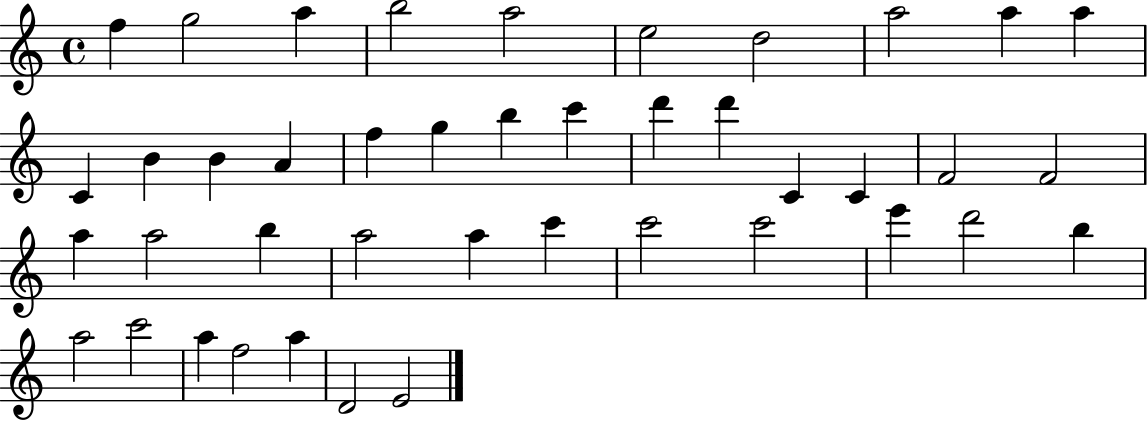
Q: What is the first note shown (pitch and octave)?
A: F5